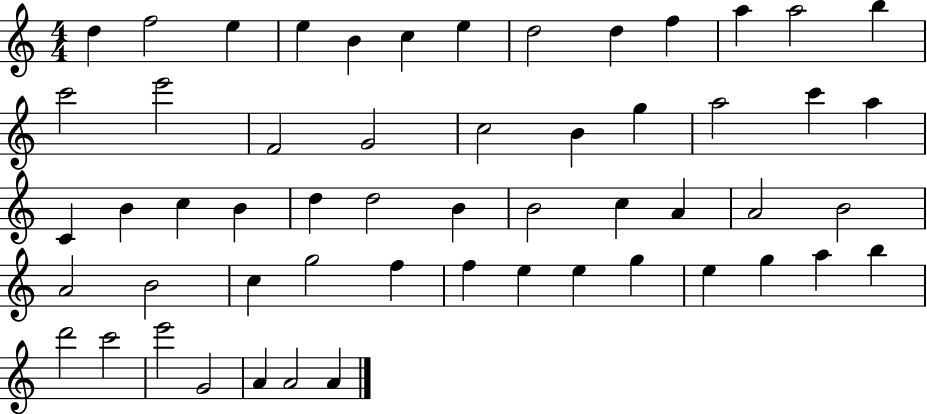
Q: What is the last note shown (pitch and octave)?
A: A4